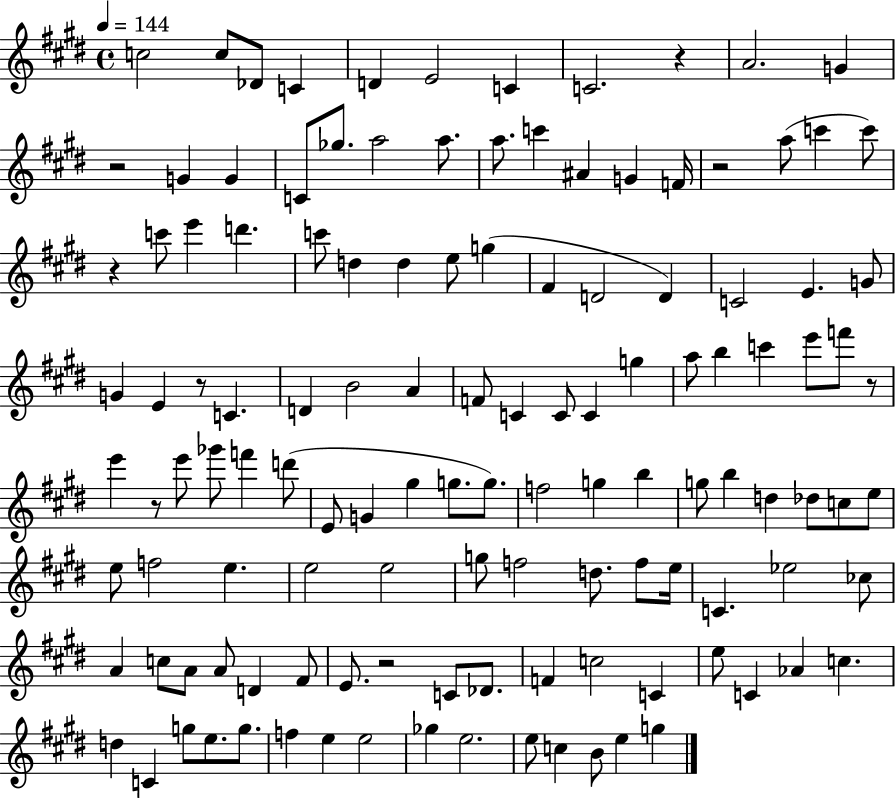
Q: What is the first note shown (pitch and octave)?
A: C5